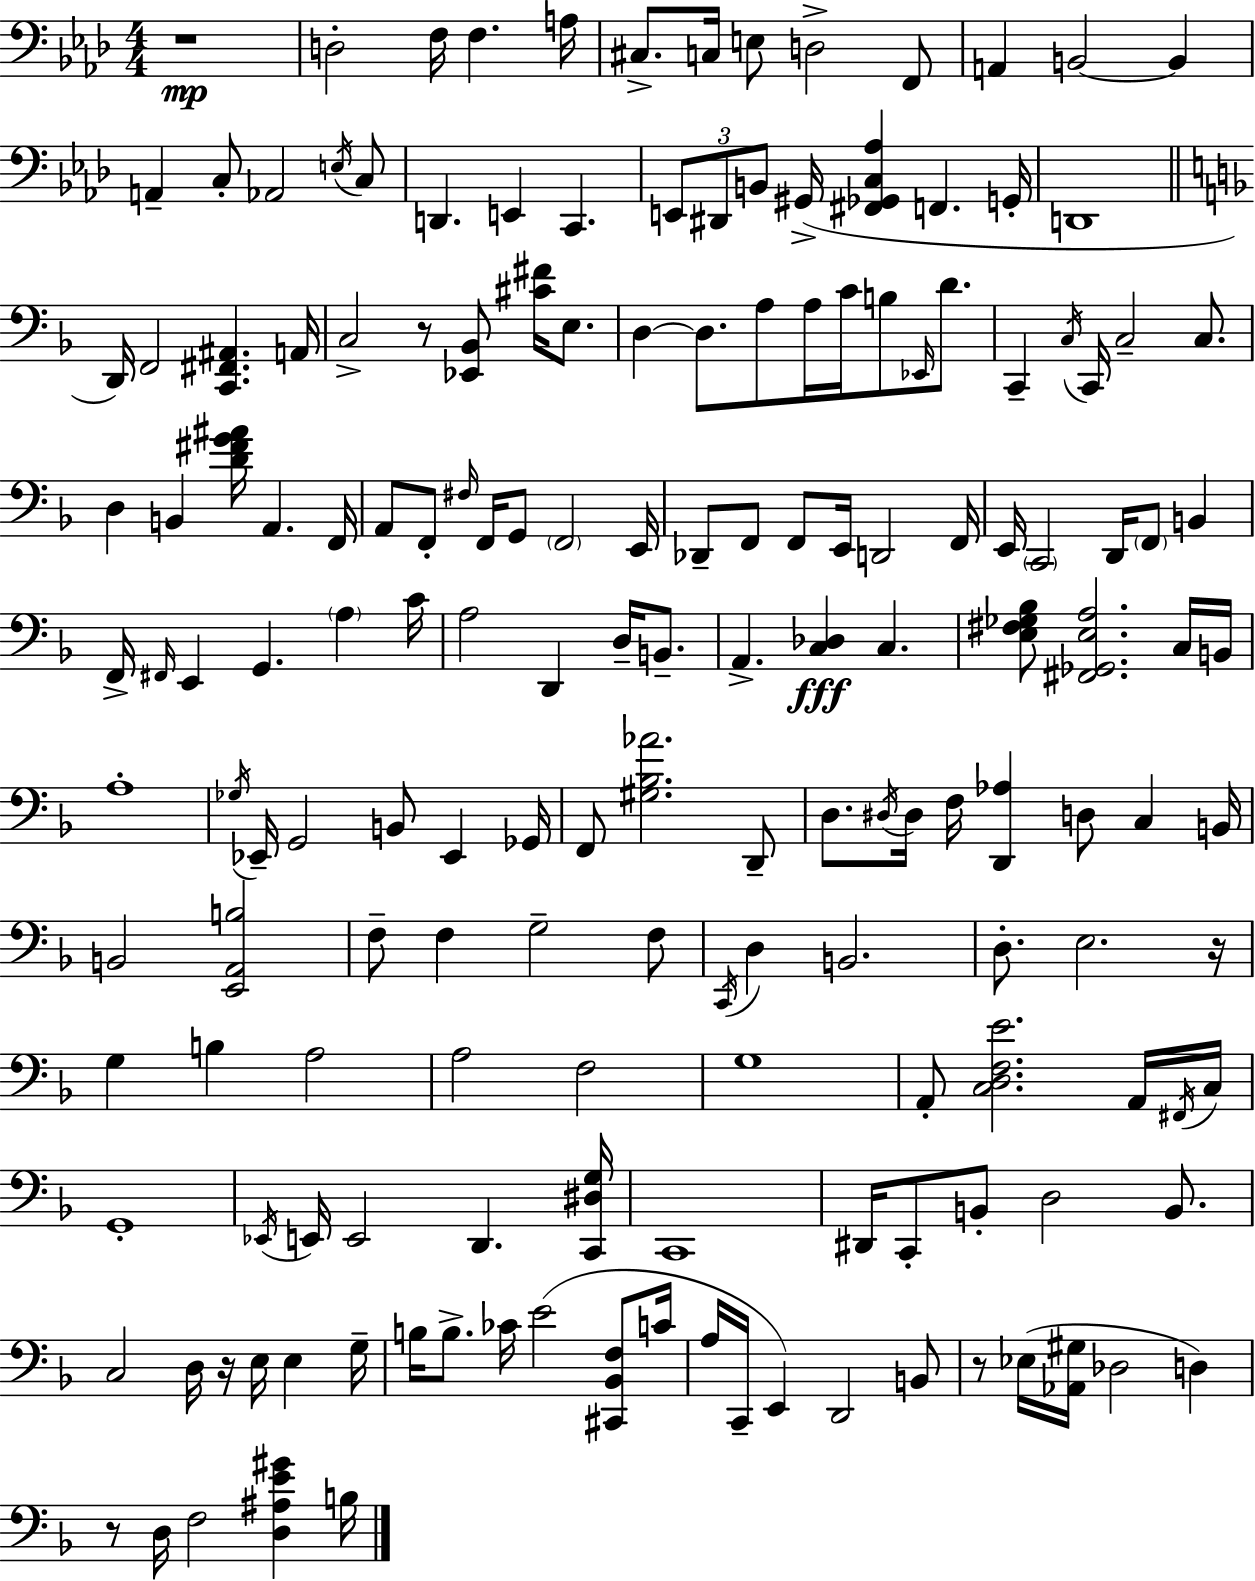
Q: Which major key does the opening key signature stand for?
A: Ab major